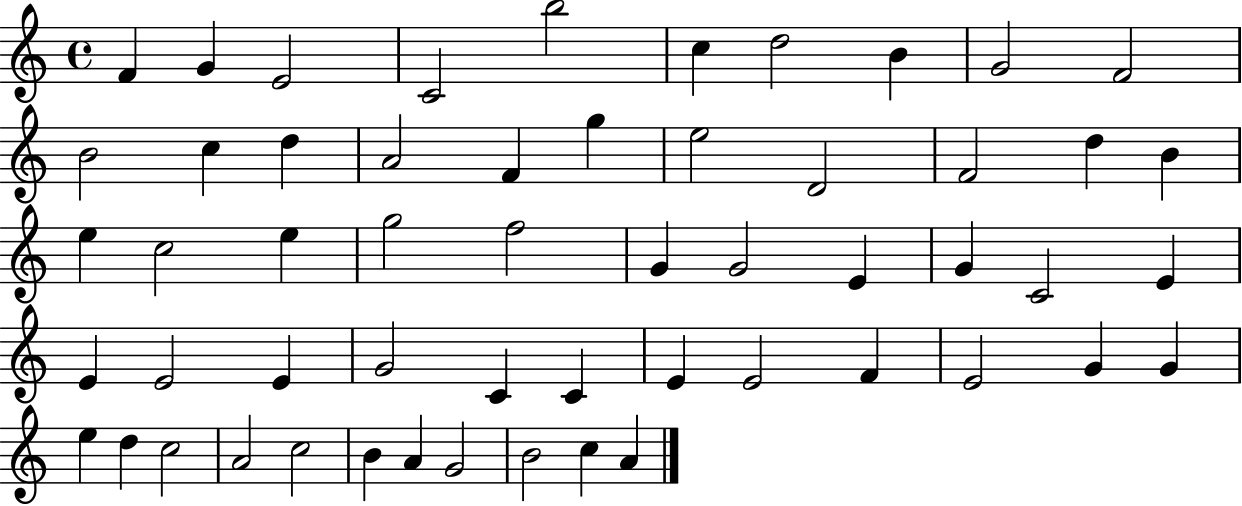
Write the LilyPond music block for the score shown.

{
  \clef treble
  \time 4/4
  \defaultTimeSignature
  \key c \major
  f'4 g'4 e'2 | c'2 b''2 | c''4 d''2 b'4 | g'2 f'2 | \break b'2 c''4 d''4 | a'2 f'4 g''4 | e''2 d'2 | f'2 d''4 b'4 | \break e''4 c''2 e''4 | g''2 f''2 | g'4 g'2 e'4 | g'4 c'2 e'4 | \break e'4 e'2 e'4 | g'2 c'4 c'4 | e'4 e'2 f'4 | e'2 g'4 g'4 | \break e''4 d''4 c''2 | a'2 c''2 | b'4 a'4 g'2 | b'2 c''4 a'4 | \break \bar "|."
}